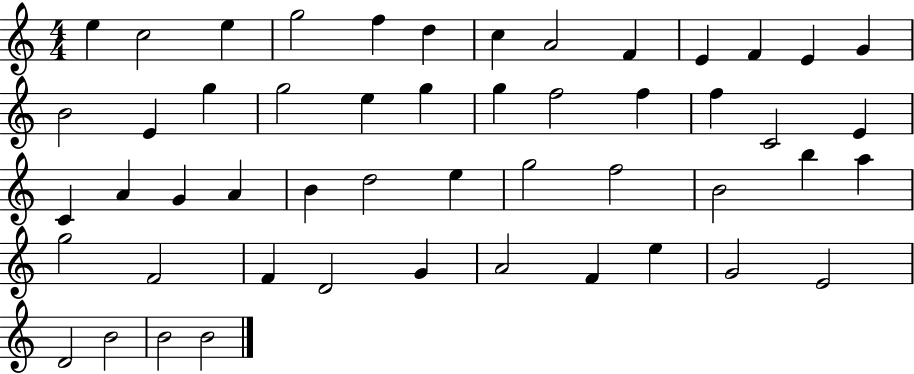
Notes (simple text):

E5/q C5/h E5/q G5/h F5/q D5/q C5/q A4/h F4/q E4/q F4/q E4/q G4/q B4/h E4/q G5/q G5/h E5/q G5/q G5/q F5/h F5/q F5/q C4/h E4/q C4/q A4/q G4/q A4/q B4/q D5/h E5/q G5/h F5/h B4/h B5/q A5/q G5/h F4/h F4/q D4/h G4/q A4/h F4/q E5/q G4/h E4/h D4/h B4/h B4/h B4/h